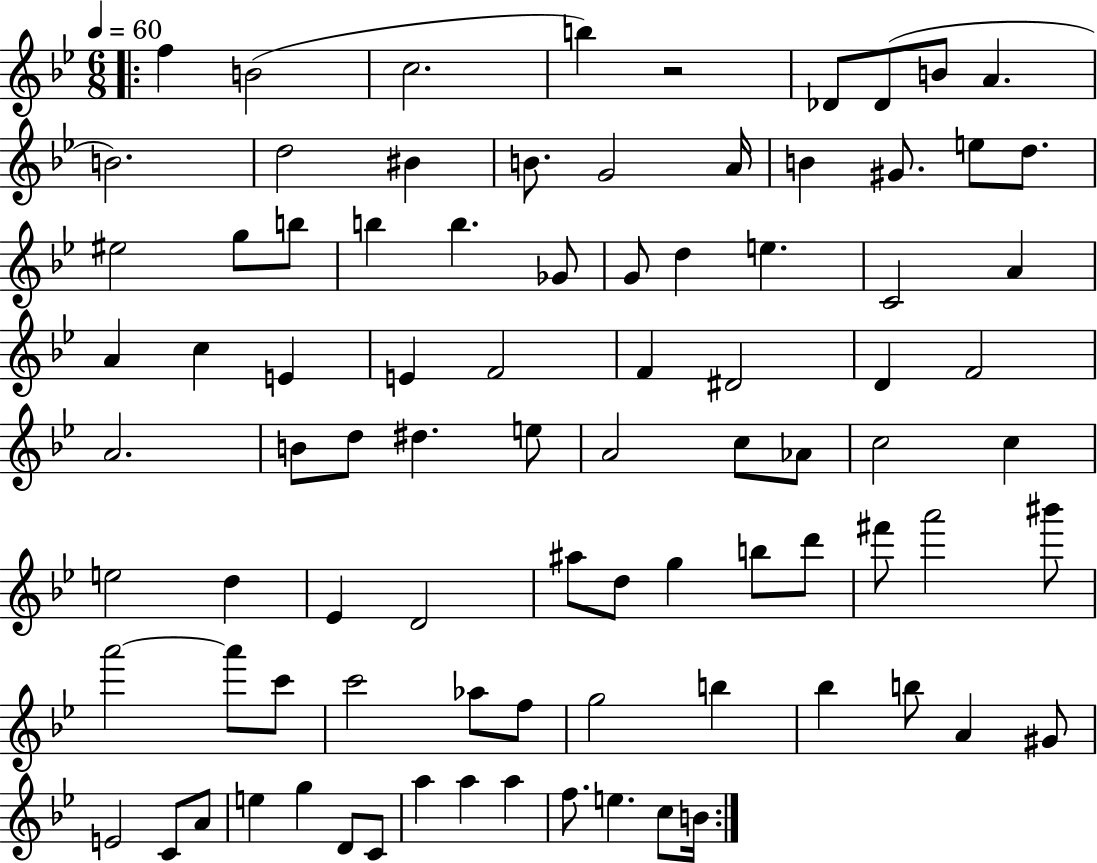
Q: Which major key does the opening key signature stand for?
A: Bb major